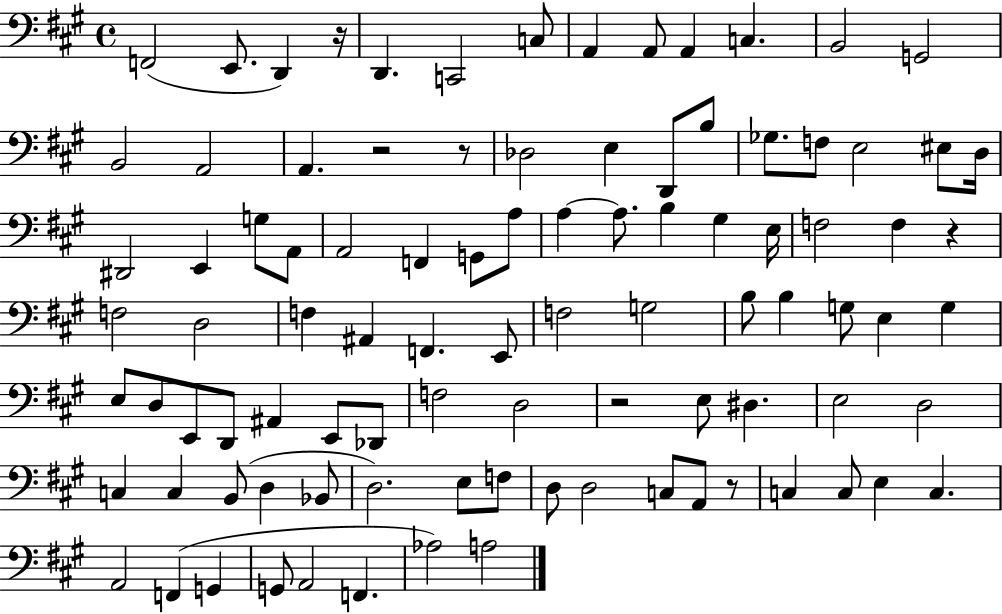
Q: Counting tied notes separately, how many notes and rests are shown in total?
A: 95